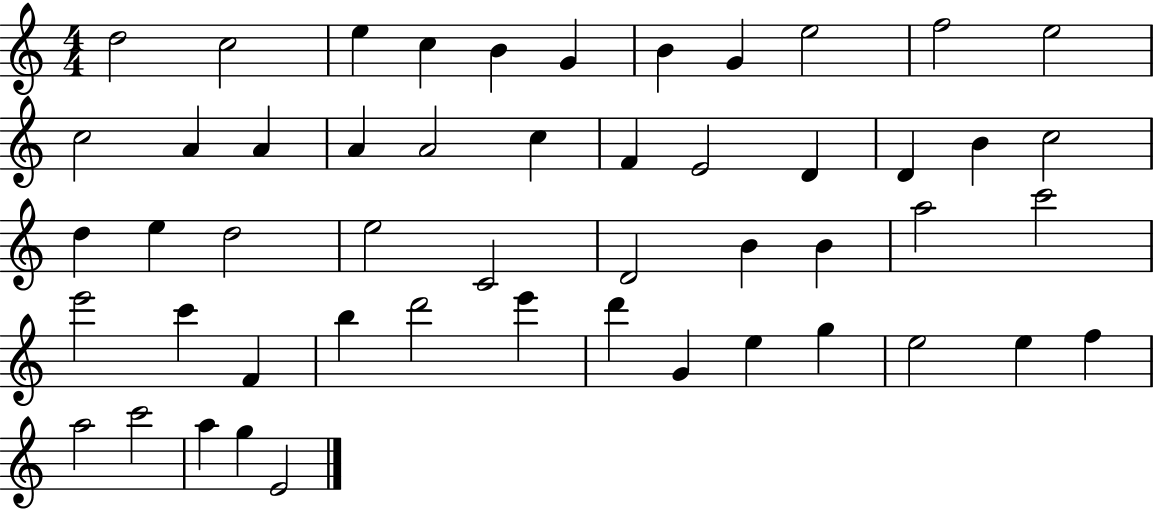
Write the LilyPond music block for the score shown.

{
  \clef treble
  \numericTimeSignature
  \time 4/4
  \key c \major
  d''2 c''2 | e''4 c''4 b'4 g'4 | b'4 g'4 e''2 | f''2 e''2 | \break c''2 a'4 a'4 | a'4 a'2 c''4 | f'4 e'2 d'4 | d'4 b'4 c''2 | \break d''4 e''4 d''2 | e''2 c'2 | d'2 b'4 b'4 | a''2 c'''2 | \break e'''2 c'''4 f'4 | b''4 d'''2 e'''4 | d'''4 g'4 e''4 g''4 | e''2 e''4 f''4 | \break a''2 c'''2 | a''4 g''4 e'2 | \bar "|."
}